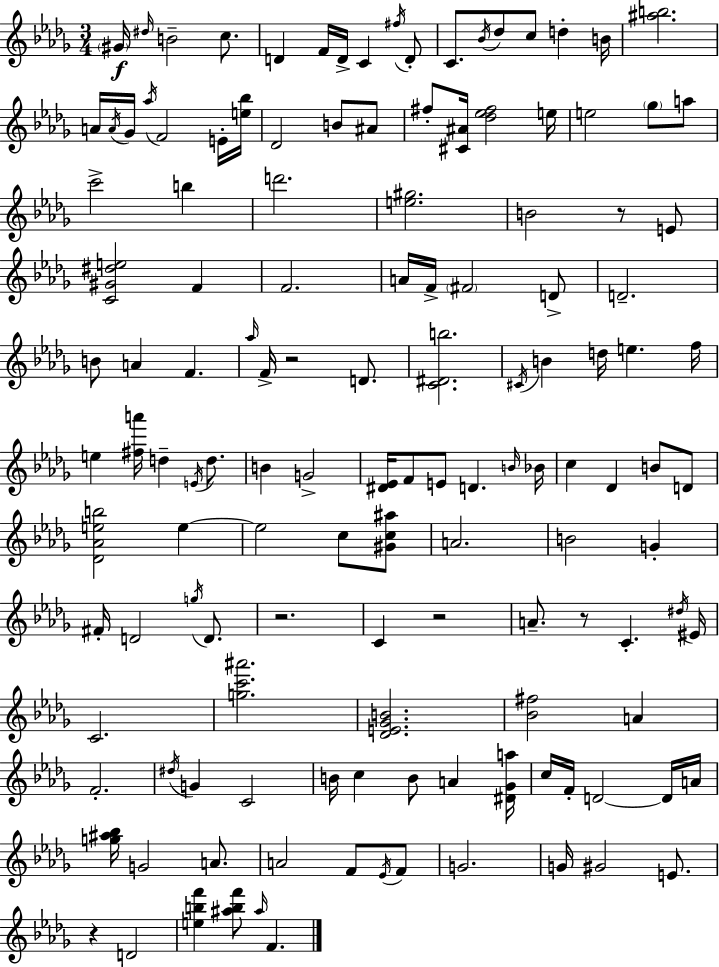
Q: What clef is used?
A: treble